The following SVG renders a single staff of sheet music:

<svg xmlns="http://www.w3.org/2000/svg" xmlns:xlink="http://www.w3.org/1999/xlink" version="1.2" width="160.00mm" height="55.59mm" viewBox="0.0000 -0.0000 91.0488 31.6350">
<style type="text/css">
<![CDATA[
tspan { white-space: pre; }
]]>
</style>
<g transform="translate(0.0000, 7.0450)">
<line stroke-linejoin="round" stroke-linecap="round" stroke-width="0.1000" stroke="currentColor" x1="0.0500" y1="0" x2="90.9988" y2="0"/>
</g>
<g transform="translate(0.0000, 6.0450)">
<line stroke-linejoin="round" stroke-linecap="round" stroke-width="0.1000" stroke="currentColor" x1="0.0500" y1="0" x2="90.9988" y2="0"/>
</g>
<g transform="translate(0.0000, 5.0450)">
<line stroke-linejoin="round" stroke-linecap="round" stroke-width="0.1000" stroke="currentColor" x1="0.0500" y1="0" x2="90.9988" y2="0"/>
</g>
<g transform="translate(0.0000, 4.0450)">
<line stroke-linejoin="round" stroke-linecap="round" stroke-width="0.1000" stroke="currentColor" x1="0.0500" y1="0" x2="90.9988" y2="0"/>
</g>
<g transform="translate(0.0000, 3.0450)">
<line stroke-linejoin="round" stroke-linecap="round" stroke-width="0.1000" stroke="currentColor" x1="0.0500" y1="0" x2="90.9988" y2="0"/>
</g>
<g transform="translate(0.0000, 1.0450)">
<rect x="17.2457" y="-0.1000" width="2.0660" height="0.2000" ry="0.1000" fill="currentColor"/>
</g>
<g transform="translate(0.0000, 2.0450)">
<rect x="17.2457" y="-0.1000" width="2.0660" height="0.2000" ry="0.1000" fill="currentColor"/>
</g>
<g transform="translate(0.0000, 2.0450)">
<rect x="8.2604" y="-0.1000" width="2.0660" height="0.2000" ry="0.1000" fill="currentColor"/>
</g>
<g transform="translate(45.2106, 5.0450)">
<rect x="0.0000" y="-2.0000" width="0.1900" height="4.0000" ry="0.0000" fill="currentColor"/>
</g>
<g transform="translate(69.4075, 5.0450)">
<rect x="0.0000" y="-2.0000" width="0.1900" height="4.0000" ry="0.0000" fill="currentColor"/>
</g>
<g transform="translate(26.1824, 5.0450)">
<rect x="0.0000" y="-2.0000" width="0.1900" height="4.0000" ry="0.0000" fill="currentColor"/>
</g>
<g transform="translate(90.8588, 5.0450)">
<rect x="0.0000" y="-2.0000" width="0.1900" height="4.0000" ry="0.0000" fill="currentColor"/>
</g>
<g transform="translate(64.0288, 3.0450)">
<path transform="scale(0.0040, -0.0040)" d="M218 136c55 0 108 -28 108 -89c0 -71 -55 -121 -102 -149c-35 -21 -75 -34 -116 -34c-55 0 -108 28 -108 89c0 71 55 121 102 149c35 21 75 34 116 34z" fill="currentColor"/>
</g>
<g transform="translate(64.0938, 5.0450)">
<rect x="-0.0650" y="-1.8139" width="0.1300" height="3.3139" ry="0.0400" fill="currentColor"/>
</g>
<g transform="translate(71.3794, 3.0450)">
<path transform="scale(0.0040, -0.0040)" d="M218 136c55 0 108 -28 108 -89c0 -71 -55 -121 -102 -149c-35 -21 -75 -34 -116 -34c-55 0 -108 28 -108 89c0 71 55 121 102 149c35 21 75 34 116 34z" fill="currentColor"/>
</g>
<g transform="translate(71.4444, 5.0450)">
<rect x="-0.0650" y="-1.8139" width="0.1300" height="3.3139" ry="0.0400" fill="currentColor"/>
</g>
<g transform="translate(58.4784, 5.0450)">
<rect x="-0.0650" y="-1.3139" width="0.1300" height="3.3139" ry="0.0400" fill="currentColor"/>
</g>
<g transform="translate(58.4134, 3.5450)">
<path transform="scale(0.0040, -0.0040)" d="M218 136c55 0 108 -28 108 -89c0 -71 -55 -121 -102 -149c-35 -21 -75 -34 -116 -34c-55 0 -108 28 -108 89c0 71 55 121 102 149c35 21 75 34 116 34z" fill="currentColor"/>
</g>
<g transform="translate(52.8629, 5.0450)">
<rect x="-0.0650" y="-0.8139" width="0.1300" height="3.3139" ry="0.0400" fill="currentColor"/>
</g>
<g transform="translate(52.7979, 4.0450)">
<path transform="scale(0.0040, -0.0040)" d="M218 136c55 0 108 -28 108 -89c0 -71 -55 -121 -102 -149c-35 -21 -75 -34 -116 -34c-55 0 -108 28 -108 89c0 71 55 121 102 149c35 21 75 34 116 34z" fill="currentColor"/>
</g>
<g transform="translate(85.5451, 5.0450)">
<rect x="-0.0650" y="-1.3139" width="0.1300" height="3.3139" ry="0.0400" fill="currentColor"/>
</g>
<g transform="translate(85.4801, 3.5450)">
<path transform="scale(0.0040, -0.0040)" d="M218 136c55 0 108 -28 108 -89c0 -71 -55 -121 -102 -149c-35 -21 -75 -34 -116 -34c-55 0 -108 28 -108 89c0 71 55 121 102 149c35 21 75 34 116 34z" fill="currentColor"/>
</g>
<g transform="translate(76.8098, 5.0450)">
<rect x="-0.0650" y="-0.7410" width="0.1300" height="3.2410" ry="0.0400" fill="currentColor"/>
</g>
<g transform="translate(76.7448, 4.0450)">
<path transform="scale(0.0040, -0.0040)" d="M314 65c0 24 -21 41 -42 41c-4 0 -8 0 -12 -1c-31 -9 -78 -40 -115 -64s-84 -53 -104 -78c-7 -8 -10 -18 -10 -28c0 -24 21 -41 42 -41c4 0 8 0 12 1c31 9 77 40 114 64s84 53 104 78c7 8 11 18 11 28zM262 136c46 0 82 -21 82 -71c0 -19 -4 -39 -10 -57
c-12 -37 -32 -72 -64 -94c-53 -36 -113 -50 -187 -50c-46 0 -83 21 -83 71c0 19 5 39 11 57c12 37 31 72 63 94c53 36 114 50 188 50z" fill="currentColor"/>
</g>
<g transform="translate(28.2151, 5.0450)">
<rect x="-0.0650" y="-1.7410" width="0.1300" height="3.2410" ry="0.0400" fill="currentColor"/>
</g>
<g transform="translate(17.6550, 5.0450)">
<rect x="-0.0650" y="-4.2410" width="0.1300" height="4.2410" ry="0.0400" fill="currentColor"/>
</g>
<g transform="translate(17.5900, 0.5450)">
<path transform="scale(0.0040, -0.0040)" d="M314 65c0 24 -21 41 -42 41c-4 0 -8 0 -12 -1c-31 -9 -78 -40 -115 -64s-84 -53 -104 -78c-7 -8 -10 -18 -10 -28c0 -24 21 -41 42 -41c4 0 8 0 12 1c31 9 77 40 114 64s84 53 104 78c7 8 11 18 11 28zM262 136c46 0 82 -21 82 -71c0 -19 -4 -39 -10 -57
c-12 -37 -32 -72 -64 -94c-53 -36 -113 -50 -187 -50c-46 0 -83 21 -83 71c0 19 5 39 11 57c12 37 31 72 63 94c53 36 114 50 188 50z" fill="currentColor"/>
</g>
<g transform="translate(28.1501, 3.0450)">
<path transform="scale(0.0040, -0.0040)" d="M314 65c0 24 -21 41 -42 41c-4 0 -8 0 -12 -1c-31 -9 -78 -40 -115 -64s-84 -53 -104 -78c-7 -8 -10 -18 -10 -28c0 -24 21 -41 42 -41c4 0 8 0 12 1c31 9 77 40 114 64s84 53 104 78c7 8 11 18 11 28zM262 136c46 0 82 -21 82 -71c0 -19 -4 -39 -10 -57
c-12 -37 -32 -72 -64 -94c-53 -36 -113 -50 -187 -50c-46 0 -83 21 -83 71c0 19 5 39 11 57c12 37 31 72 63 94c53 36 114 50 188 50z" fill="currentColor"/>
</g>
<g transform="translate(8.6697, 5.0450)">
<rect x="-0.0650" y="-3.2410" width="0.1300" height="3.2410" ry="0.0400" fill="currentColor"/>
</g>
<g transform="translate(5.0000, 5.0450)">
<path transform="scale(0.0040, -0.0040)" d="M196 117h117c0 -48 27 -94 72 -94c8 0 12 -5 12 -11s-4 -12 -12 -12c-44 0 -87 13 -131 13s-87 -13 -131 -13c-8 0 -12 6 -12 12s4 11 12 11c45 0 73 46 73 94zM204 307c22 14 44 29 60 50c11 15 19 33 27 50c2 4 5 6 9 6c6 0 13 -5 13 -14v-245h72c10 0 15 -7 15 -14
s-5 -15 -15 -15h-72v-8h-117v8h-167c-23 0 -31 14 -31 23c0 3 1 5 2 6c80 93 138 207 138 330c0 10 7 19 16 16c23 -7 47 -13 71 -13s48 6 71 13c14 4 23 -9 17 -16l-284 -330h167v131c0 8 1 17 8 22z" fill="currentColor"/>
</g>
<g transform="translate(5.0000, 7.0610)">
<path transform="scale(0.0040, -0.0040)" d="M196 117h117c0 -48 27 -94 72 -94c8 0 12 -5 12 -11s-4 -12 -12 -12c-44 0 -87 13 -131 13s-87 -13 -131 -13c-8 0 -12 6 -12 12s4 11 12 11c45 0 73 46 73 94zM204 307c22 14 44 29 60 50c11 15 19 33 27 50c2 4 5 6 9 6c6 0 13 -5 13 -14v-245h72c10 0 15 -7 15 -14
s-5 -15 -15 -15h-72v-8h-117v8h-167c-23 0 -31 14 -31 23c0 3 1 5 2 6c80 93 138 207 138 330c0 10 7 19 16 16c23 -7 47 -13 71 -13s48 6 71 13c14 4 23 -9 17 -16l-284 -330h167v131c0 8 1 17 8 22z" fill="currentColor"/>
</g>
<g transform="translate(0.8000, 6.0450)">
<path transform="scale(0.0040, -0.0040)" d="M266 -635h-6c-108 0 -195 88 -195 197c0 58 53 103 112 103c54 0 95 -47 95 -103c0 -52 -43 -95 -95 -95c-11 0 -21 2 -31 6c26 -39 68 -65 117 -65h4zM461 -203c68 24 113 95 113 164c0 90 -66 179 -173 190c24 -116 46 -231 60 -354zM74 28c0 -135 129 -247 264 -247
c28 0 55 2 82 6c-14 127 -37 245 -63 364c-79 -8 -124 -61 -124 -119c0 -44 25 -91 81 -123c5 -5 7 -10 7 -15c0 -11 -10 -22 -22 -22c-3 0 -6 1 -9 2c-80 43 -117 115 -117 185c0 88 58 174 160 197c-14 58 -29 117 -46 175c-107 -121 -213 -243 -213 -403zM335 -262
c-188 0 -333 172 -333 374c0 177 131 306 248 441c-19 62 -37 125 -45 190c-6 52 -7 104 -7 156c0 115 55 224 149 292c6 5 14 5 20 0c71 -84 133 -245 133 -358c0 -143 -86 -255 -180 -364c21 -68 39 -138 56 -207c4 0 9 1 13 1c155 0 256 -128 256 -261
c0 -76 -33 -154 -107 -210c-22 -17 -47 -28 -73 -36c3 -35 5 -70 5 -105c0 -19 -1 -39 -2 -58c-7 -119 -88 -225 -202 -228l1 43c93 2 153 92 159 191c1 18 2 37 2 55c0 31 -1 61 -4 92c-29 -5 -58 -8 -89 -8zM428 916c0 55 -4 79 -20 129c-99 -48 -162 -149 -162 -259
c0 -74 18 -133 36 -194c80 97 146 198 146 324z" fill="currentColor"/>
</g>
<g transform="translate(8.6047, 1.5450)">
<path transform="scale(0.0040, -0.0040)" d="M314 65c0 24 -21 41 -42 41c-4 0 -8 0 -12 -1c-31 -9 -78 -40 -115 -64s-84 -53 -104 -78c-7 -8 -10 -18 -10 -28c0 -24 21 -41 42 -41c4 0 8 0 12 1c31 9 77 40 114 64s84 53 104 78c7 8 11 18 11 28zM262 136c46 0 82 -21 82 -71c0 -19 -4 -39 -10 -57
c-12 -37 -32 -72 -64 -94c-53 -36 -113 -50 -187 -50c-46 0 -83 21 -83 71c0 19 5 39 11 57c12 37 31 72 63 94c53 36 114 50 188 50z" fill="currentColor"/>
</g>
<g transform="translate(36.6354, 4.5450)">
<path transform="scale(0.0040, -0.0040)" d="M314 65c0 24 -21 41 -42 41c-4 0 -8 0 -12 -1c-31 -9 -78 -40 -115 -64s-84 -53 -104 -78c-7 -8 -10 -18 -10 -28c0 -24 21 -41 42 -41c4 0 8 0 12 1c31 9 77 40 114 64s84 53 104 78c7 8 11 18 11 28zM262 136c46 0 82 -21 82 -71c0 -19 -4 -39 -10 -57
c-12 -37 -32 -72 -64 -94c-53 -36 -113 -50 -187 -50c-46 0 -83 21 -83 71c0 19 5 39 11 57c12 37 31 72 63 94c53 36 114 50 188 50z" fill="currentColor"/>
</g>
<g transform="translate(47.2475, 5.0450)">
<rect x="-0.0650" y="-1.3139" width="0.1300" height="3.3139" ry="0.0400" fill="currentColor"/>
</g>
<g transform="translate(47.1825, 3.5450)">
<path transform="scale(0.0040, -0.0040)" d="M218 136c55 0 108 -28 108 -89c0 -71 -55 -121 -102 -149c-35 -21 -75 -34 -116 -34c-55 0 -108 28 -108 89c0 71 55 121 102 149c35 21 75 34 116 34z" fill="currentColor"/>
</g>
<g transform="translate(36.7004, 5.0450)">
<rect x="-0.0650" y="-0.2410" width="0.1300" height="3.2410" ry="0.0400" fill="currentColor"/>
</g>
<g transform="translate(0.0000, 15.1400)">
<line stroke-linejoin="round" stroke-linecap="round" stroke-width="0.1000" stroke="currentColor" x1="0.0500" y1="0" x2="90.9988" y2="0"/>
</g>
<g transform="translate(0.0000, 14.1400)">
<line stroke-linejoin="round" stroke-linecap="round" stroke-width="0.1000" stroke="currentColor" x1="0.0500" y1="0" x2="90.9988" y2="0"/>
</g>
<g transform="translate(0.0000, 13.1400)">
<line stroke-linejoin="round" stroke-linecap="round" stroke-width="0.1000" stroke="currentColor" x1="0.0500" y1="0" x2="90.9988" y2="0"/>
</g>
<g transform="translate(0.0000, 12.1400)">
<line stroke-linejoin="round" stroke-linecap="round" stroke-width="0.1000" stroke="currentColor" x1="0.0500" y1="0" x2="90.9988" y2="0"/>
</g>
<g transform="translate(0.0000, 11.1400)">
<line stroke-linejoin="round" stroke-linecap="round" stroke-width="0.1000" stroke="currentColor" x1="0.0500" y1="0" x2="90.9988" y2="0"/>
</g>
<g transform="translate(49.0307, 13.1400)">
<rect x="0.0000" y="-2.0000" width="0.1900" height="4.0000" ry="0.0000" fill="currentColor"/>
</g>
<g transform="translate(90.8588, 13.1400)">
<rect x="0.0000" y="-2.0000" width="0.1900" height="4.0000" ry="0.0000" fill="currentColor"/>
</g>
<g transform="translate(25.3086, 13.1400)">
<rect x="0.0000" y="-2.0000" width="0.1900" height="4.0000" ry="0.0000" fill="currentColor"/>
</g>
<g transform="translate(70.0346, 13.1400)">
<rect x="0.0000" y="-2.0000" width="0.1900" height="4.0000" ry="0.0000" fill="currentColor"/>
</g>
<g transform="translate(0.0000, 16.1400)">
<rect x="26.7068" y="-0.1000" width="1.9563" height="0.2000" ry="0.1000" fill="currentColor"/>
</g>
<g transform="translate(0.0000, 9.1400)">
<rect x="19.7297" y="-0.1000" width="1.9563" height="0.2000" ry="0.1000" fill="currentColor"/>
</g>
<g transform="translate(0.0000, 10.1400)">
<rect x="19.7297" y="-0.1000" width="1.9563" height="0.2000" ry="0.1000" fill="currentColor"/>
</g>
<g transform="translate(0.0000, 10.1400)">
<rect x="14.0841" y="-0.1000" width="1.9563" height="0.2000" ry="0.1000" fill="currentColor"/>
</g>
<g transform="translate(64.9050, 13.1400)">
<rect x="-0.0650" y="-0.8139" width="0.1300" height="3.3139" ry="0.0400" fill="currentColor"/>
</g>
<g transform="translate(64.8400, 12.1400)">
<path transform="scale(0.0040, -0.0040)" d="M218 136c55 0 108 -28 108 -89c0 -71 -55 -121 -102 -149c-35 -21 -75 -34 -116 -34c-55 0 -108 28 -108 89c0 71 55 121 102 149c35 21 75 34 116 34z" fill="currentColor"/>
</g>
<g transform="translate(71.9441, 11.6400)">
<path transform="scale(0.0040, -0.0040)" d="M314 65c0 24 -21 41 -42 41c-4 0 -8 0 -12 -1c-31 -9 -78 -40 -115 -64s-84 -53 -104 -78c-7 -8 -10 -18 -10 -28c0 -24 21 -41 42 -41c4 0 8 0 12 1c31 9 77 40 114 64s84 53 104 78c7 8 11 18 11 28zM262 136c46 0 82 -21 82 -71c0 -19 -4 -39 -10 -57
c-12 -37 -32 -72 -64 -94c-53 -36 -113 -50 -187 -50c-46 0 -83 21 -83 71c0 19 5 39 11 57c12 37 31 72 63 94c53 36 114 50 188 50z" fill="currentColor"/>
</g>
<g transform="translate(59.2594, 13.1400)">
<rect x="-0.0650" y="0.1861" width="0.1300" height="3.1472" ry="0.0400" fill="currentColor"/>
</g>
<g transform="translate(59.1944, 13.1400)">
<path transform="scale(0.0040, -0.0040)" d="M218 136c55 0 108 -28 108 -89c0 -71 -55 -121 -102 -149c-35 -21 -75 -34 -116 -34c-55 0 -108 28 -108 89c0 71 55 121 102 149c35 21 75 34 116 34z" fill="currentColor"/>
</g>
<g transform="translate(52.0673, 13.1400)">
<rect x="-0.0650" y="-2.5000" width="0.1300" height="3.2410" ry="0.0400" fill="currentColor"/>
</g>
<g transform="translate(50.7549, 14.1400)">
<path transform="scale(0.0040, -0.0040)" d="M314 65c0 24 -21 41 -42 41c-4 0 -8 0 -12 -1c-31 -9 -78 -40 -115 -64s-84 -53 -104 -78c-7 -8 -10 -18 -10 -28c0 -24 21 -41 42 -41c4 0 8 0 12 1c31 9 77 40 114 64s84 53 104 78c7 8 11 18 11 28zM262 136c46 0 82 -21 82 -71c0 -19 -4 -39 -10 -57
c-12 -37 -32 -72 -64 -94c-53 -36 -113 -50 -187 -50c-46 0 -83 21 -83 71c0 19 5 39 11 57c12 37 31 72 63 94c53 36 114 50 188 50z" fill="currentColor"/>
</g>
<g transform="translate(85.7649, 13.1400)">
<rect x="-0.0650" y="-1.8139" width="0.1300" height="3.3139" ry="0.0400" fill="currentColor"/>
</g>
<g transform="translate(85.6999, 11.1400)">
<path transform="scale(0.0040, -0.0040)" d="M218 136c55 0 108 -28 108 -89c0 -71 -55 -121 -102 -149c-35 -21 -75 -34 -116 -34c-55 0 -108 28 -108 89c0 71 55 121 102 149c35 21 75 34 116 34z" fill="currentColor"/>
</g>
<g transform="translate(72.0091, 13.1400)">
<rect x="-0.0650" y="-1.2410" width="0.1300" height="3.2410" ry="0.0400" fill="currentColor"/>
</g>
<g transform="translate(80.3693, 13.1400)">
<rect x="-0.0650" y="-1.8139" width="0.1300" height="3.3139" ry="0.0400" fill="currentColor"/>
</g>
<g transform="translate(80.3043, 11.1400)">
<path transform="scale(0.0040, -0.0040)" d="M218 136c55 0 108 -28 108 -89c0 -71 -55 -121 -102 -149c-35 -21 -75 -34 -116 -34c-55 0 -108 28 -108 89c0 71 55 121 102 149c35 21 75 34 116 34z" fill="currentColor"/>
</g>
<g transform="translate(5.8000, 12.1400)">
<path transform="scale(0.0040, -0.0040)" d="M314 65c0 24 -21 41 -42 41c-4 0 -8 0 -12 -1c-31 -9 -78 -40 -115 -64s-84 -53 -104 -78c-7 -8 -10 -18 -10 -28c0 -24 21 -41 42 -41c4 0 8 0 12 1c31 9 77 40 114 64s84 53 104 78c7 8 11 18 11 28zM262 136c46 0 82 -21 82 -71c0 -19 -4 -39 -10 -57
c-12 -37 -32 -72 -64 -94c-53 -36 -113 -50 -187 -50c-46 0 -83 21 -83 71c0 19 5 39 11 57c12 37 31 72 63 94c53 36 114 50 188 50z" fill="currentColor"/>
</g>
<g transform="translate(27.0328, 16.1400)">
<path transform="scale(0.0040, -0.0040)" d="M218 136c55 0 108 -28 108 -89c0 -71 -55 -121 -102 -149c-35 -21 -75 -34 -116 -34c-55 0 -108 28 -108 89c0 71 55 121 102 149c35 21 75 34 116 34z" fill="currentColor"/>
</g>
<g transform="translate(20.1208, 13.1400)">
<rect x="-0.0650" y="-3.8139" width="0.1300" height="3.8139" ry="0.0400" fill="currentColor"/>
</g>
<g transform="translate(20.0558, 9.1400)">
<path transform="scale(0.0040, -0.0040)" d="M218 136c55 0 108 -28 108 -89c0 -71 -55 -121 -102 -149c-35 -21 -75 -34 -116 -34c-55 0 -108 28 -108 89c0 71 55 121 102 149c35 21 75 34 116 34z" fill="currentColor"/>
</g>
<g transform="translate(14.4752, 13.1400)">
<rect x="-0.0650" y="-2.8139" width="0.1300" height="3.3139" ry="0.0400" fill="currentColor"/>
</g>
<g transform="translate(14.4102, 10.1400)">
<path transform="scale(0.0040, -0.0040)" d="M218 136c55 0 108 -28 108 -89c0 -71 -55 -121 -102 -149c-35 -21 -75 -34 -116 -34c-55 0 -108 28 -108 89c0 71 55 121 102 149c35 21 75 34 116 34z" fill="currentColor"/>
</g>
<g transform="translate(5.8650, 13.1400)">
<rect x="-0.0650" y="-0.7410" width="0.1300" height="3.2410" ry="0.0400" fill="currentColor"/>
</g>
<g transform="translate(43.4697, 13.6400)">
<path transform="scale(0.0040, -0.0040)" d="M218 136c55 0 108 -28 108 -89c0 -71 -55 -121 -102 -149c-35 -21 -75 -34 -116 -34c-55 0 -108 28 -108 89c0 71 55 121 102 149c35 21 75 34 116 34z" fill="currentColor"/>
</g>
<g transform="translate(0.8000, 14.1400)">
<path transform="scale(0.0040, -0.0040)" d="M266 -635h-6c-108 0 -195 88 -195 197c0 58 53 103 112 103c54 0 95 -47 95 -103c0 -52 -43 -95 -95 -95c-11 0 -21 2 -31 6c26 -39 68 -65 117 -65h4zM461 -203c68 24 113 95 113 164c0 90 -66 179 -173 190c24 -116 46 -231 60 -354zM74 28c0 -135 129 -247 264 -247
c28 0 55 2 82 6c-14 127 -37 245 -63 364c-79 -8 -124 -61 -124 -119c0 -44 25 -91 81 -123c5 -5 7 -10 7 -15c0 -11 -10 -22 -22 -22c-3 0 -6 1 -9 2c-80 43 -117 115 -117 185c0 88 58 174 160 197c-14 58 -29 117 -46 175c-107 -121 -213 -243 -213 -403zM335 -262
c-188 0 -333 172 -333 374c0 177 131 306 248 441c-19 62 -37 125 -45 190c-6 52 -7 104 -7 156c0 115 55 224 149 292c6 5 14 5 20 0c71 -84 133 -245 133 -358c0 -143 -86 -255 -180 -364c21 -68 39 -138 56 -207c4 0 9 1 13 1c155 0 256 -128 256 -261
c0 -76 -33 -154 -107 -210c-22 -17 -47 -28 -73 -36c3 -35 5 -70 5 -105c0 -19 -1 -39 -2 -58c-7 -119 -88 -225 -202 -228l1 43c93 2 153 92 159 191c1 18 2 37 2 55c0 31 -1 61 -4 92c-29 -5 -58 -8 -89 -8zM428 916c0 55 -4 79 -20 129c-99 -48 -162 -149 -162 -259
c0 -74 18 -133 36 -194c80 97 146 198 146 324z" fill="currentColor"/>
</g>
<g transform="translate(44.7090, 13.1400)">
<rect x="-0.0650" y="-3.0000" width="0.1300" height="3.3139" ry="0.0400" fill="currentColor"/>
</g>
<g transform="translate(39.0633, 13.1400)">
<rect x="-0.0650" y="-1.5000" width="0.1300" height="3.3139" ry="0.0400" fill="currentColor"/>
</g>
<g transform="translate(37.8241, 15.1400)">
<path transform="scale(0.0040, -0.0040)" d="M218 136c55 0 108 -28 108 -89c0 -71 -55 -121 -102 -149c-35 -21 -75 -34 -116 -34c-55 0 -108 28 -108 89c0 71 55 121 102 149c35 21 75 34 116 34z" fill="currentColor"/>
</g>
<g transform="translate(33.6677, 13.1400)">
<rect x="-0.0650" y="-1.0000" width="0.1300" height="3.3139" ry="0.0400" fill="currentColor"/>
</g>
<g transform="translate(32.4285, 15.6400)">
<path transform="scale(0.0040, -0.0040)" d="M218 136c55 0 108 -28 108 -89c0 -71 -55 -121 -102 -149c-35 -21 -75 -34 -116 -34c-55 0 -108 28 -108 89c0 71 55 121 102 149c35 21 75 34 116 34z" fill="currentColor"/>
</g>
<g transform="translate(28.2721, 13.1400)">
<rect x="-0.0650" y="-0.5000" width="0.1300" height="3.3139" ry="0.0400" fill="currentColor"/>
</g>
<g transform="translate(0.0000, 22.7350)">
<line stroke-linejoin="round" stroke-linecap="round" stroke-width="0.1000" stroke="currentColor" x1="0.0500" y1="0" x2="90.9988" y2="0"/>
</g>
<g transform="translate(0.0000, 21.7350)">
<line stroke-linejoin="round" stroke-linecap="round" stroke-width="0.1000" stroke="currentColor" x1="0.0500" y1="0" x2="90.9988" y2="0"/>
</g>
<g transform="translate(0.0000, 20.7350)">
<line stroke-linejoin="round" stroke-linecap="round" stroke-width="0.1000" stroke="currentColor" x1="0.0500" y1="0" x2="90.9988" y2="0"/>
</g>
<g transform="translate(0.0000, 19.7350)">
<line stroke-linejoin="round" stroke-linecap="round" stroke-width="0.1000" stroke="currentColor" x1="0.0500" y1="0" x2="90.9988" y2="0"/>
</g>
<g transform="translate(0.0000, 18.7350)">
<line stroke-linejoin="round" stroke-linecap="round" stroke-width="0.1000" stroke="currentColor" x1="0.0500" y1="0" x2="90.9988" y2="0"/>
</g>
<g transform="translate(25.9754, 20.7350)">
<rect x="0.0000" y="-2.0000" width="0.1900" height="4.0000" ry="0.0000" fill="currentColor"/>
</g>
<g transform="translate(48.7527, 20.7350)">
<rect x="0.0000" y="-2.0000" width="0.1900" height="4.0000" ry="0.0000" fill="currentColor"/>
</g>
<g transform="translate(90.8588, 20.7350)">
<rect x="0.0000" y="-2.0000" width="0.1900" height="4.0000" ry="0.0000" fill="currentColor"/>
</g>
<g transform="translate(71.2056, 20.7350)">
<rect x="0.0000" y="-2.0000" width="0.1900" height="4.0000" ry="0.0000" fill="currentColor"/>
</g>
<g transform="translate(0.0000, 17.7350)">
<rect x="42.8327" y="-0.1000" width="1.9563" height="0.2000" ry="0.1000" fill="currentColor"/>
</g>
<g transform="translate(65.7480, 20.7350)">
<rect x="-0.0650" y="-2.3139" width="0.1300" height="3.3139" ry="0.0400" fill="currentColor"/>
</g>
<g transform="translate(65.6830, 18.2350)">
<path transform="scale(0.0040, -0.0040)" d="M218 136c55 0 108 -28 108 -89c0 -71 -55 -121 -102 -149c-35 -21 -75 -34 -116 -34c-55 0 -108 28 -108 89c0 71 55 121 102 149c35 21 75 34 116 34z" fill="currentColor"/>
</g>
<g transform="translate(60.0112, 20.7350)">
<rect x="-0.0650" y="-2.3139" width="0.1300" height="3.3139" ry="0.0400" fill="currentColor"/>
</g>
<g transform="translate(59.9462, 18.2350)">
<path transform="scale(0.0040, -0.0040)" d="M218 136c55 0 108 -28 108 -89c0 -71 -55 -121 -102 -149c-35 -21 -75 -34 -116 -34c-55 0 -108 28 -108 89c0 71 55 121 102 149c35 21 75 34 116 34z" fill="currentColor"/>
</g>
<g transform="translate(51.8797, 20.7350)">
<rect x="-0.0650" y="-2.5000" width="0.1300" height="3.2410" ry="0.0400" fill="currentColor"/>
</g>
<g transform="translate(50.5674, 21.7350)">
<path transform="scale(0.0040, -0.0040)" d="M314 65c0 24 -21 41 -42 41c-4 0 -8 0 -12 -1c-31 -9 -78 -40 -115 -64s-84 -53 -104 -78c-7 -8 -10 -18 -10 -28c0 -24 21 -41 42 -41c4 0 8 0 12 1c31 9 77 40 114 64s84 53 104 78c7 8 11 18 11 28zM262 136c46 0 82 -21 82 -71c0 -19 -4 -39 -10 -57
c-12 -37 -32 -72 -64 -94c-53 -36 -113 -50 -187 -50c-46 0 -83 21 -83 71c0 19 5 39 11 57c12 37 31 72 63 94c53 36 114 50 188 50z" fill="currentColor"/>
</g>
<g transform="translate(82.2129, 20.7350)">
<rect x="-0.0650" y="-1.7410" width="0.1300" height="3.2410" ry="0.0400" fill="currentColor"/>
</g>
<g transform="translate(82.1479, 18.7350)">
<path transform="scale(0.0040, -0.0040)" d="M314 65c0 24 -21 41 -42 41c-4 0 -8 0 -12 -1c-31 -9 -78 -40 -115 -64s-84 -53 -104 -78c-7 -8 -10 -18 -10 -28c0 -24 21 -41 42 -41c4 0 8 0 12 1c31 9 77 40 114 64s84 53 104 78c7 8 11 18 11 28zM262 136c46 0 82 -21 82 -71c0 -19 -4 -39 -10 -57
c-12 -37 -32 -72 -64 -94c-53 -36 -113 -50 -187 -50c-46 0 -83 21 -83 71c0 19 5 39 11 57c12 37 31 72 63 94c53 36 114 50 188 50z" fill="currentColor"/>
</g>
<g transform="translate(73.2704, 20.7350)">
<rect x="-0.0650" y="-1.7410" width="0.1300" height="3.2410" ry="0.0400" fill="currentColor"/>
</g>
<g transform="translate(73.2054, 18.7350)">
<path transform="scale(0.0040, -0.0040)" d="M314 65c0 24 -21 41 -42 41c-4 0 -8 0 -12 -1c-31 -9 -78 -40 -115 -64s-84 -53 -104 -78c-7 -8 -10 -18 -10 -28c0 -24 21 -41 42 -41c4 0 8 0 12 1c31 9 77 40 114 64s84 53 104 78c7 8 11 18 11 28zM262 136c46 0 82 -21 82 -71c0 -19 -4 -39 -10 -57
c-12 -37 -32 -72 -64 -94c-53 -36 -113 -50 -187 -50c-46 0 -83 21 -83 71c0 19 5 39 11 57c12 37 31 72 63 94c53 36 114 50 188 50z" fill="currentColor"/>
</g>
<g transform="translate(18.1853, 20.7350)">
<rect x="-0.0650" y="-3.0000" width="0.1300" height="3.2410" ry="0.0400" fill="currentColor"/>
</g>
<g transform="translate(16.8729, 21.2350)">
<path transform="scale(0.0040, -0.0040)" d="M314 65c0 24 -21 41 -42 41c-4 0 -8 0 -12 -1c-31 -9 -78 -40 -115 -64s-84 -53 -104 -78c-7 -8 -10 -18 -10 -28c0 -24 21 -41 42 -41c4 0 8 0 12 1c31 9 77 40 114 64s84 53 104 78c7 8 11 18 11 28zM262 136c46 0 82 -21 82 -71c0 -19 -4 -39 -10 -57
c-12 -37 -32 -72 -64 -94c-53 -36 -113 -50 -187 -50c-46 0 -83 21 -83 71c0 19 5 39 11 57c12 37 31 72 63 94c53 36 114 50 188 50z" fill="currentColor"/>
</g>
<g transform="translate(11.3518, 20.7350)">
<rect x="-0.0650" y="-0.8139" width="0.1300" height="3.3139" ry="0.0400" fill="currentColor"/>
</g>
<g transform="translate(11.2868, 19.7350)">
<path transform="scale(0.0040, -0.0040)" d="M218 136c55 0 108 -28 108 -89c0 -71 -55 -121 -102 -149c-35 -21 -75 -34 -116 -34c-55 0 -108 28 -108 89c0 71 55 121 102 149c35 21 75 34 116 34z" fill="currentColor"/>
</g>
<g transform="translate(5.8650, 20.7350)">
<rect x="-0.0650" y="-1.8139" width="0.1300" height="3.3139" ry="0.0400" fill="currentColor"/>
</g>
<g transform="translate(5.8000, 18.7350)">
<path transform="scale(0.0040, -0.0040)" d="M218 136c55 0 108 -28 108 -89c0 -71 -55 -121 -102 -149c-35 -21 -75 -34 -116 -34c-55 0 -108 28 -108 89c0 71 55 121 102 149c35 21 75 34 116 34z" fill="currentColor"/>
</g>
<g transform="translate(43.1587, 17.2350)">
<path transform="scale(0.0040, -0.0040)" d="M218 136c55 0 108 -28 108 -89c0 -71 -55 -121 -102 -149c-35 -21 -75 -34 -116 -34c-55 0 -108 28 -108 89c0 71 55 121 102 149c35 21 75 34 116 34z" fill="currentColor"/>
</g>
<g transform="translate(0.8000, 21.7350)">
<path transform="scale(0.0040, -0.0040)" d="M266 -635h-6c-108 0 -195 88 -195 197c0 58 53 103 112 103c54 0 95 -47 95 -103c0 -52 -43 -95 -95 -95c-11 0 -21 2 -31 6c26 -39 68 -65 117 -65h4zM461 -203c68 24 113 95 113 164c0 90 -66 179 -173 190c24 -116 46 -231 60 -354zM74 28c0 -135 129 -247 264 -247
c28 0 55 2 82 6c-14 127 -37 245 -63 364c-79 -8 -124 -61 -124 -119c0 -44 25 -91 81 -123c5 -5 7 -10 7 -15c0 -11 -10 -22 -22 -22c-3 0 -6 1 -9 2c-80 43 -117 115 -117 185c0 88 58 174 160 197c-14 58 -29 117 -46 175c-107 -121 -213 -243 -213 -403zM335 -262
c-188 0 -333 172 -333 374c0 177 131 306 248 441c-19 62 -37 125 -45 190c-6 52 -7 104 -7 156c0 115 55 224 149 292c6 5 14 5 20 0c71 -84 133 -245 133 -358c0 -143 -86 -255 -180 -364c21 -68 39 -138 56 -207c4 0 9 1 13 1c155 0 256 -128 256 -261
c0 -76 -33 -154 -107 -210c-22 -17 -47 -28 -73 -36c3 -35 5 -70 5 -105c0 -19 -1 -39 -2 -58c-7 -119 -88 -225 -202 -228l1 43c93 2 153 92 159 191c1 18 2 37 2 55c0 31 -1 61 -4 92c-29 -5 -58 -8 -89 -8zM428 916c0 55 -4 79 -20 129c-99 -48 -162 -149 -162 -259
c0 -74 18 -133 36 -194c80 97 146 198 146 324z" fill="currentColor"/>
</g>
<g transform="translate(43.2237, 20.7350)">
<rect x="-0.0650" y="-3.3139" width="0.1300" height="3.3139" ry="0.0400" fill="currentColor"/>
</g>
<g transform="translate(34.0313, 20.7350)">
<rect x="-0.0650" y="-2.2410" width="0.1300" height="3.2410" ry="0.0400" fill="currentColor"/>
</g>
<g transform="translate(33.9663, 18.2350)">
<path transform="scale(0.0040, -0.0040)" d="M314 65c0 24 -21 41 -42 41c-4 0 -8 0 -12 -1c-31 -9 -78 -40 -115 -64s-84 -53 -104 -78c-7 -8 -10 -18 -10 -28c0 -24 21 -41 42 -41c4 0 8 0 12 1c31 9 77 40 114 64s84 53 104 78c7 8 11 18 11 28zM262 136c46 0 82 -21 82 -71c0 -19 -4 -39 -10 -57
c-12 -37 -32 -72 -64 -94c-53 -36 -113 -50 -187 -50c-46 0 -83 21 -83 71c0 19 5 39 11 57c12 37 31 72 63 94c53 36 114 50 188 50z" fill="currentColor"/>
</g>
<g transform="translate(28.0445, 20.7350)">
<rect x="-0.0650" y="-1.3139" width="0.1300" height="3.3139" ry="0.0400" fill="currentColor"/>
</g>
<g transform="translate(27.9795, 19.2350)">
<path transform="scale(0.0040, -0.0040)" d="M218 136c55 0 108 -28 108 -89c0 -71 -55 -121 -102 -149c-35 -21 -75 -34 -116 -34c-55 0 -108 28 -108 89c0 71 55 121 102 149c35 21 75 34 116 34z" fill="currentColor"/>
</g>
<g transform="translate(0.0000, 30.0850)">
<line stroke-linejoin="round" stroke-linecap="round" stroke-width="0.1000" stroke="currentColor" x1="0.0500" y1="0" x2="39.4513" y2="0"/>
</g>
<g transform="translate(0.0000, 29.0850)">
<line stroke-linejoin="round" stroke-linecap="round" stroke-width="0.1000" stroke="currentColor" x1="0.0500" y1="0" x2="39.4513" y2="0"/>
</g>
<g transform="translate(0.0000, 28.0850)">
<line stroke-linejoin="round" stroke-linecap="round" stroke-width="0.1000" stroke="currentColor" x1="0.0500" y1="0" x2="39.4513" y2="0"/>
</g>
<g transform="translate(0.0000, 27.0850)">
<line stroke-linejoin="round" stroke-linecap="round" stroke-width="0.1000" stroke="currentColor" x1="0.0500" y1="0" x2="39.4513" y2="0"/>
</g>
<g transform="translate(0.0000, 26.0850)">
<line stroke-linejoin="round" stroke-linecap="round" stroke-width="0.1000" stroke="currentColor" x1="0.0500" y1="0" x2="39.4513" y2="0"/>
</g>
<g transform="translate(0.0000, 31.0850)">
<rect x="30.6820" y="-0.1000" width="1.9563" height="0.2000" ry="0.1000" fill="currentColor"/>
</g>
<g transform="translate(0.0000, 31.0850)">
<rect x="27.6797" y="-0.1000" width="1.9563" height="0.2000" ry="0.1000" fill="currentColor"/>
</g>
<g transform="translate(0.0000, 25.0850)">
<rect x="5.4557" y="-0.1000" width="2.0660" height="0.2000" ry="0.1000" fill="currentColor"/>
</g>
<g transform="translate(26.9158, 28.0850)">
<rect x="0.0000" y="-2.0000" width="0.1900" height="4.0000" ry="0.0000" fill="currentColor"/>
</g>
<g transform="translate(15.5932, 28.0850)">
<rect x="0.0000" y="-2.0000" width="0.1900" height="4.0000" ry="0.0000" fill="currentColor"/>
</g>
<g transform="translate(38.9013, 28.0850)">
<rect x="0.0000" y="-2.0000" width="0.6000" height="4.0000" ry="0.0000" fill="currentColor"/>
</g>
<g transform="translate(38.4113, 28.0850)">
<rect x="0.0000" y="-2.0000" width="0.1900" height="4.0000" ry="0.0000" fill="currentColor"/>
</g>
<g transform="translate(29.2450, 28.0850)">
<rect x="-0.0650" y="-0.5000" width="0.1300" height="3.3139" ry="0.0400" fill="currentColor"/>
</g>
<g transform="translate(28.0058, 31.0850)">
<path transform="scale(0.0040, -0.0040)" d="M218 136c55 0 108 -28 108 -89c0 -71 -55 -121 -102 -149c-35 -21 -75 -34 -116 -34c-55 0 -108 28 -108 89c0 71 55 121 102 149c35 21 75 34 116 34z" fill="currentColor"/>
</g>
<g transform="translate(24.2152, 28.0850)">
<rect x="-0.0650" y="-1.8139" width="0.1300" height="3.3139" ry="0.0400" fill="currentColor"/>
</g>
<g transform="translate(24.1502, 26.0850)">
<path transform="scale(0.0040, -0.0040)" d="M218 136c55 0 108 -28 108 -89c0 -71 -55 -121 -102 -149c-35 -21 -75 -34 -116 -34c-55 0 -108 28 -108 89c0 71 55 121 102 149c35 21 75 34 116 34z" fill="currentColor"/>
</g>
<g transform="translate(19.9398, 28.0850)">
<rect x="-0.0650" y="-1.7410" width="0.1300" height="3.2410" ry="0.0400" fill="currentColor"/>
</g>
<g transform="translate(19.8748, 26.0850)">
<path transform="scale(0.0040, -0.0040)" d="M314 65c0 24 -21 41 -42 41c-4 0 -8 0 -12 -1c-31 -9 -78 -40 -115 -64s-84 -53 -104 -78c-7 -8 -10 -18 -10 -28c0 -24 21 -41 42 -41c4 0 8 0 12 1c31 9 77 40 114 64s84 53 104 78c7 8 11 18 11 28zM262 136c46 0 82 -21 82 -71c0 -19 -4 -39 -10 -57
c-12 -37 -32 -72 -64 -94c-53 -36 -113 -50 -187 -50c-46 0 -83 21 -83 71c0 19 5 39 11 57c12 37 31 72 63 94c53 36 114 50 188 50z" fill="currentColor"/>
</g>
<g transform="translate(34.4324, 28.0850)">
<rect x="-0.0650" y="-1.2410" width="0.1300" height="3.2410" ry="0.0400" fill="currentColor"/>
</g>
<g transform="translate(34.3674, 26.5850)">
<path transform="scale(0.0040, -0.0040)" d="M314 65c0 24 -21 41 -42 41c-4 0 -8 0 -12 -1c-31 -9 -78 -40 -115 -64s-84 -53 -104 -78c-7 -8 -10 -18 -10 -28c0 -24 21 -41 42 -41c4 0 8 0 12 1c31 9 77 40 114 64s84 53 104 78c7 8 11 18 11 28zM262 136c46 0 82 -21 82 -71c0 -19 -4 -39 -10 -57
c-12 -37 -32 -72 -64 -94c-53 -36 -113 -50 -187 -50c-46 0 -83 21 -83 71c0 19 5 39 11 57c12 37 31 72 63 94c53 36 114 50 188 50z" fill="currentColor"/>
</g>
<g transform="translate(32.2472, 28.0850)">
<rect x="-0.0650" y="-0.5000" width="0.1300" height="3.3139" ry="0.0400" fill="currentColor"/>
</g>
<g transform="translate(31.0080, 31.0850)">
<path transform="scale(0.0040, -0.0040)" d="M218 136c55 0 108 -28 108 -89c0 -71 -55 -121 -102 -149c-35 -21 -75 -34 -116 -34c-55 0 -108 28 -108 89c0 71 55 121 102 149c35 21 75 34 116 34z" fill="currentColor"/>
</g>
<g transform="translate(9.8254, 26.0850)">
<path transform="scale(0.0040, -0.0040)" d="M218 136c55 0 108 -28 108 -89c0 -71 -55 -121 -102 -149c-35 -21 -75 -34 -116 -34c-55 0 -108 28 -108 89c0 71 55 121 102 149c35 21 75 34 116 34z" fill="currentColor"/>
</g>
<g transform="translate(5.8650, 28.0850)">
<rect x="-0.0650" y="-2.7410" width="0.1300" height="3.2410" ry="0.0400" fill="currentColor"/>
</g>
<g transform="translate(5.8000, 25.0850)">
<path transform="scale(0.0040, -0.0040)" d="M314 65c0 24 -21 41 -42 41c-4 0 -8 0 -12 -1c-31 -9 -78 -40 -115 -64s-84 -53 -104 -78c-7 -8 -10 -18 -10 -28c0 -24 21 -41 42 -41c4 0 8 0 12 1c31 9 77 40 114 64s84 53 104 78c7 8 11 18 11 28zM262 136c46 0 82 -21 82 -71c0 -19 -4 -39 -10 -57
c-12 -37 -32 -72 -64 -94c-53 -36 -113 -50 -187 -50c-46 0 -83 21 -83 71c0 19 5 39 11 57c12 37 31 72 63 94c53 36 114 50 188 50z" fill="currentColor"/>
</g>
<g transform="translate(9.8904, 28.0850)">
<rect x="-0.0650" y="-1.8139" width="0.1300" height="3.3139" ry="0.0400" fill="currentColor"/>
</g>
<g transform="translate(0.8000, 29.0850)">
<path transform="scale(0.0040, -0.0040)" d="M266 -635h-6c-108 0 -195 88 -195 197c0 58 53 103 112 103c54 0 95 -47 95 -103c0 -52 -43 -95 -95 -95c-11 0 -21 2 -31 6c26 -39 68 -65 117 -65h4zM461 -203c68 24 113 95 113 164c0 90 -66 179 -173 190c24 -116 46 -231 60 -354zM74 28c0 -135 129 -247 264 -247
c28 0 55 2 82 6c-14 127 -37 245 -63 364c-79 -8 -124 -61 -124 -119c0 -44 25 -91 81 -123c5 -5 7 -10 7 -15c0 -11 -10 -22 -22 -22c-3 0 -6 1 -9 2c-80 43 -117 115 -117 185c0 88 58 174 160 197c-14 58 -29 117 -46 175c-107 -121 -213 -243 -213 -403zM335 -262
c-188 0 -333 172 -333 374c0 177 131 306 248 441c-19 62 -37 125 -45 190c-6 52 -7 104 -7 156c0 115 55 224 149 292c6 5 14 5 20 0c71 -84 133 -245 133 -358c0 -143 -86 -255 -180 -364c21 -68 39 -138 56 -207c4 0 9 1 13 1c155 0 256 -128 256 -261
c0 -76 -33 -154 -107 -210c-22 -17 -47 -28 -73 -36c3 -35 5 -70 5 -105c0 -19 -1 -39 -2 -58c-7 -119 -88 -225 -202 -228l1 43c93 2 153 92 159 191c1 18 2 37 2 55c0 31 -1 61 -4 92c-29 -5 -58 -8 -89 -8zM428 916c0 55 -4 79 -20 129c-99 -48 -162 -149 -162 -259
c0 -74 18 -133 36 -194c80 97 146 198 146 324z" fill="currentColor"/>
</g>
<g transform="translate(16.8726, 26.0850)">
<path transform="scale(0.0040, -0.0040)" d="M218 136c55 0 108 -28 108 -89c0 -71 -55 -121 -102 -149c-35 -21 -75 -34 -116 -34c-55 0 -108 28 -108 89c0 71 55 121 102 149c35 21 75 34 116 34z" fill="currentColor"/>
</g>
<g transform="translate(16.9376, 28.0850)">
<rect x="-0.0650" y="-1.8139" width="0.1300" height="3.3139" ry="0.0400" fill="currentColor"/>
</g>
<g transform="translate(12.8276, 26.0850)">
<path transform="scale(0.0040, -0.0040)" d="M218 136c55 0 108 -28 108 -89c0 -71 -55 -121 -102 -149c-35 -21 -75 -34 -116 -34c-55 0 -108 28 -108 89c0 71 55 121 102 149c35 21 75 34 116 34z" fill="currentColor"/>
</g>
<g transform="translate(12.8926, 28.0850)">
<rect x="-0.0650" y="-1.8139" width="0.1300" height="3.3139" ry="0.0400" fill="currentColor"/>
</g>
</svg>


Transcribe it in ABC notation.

X:1
T:
M:4/4
L:1/8
K:C
b4 d'4 | f4 c4 | e2 d2 e2 f2 | f2 d4 e2 |
d4 a2 c'2 | C2 D2 E2 A2 | G4 B2 d2 | e4 f2 f2 |
f2 d2 A4 | e2 g4 b2 | G4 g2 g2 | f4 f4 |
a4 f2 f2 | f2 f4 f2 | C2 C2 e4 |]